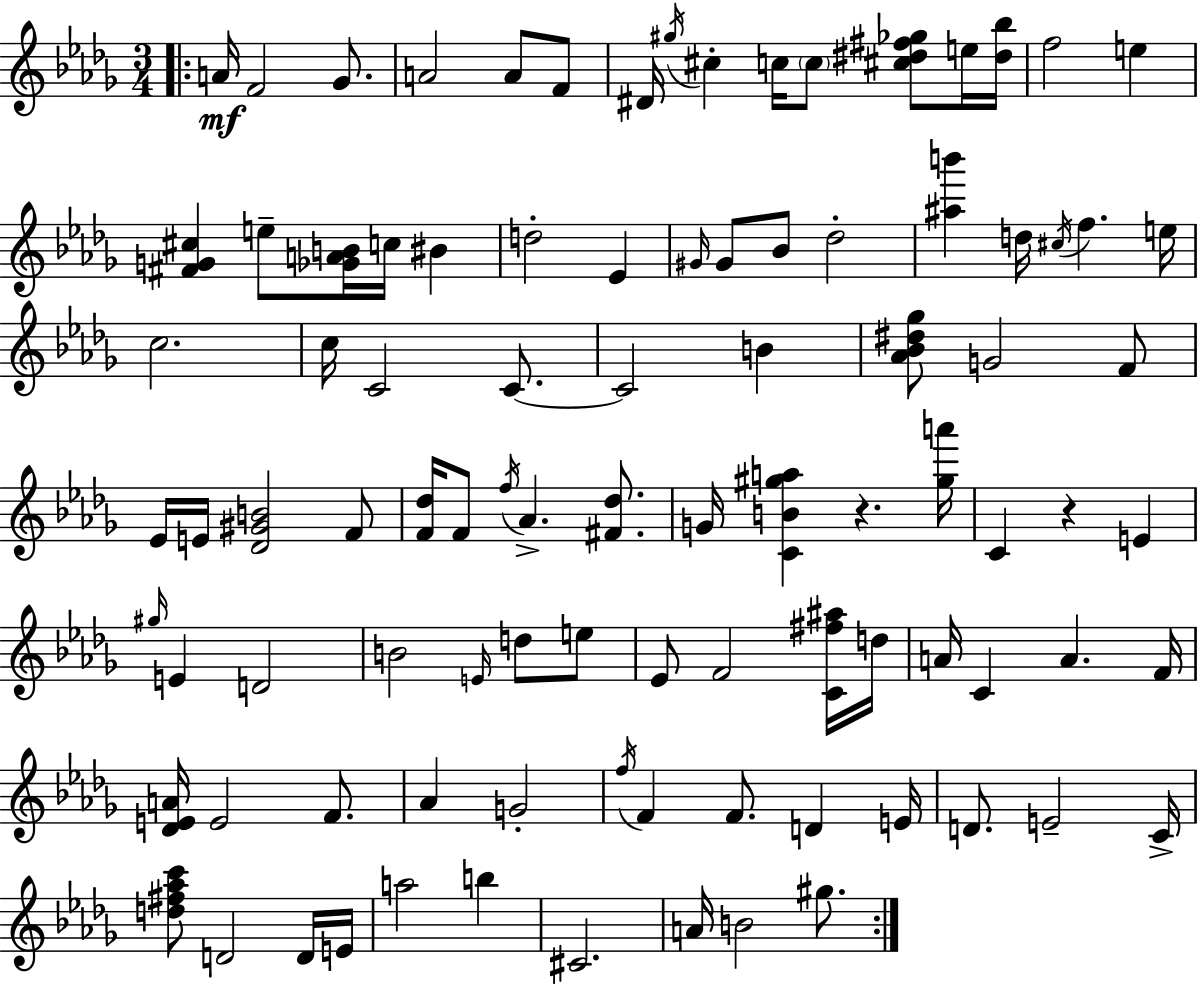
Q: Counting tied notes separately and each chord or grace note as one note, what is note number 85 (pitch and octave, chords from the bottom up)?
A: D4